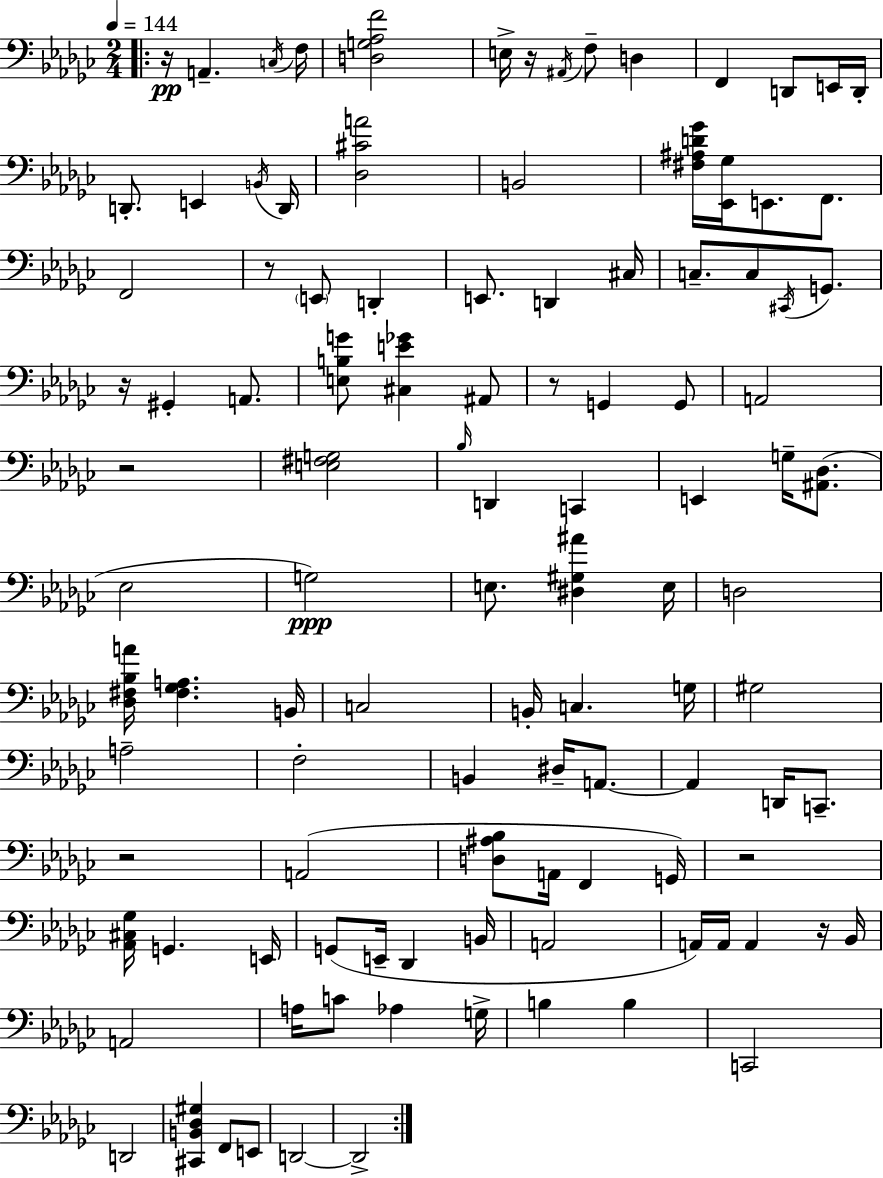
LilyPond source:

{
  \clef bass
  \numericTimeSignature
  \time 2/4
  \key ees \minor
  \tempo 4 = 144
  \repeat volta 2 { \bar ".|:" r16\pp a,4.-- \acciaccatura { c16 } f16 | <d g aes f'>2 | e16-> r16 \acciaccatura { ais,16 } f8-- d4 | f,4 d,8 e,16 d,16-. | \break d,8.-. e,4 \acciaccatura { b,16 } d,16 | <des cis' a'>2 | b,2 | <fis ais d' ges'>16 <ees, ges>16 e,8. f,8. | \break f,2 | r8 \parenthesize e,8 d,4-. | e,8. d,4 cis16 | c8.-- c8 \acciaccatura { cis,16 } g,8. | \break r16 gis,4-. a,8. | <e b g'>8 <cis e' ges'>4 ais,8 | r8 g,4 g,8 | a,2 | \break r2 | <e fis g>2 | \grace { bes16 } d,4 c,4 | e,4 g16-- <ais, des>8.( | \break ees2 | g2\ppp) | e8. <dis gis ais'>4 e16 | d2 | \break <des fis bes a'>16 <fis ges a>4. b,16 | c2 | b,16-. c4. g16 | gis2 | \break a2-- | f2-. | b,4 dis16-- a,8.~ | a,4 d,16 c,8.-- | \break r2 | a,2( | <d ais bes>8 a,16 f,4 g,16) | r2 | \break <aes, cis ges>16 g,4. e,16 | g,8( e,16-- des,4 b,16 | a,2 | a,16) a,16 a,4 r16 bes,16 | \break a,2 | a16 c'8 aes4 g16-> | b4 b4 | c,2 | \break d,2 | <cis, b, des gis>4 f,8 e,8 | d,2~ | d,2-> | \break }
}